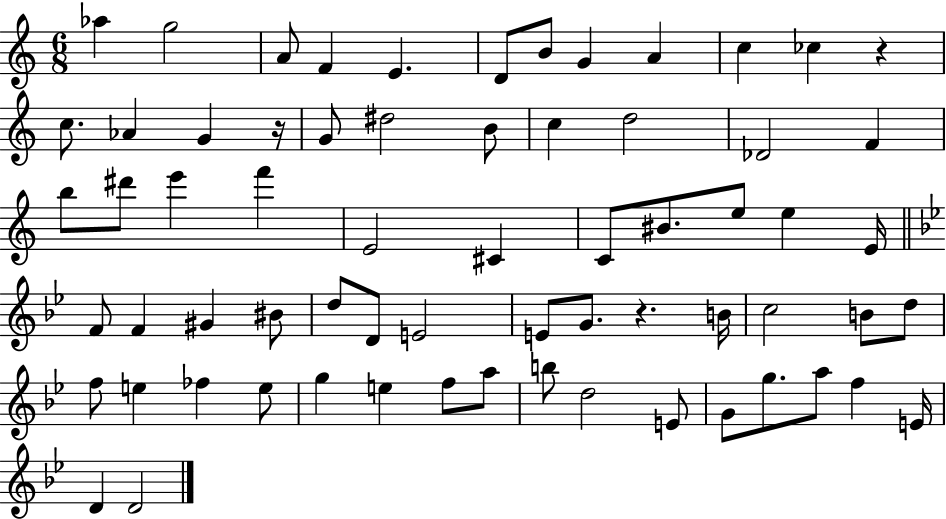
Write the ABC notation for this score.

X:1
T:
M:6/8
L:1/8
K:C
_a2 g4 | A F2 E3 | D B G2 A2 | c2 _c2 z2 |
c3/2 _A2 G2 z/2 | G ^d4 B | c2 d4 | _D4 F2 |
b ^d' e'2 f'2 | E4 ^C2 | C ^B3/2 e e2 E/2 ||
K:Bb
F F2 ^G2 ^B | d D =E4 | =E G3/2 z3 =B/2 | c4 =B d |
f =e2 _f2 =e | g2 =e2 f a | =b d4 =E | G g3/2 a f2 =E/2 |
D2 D4 |]